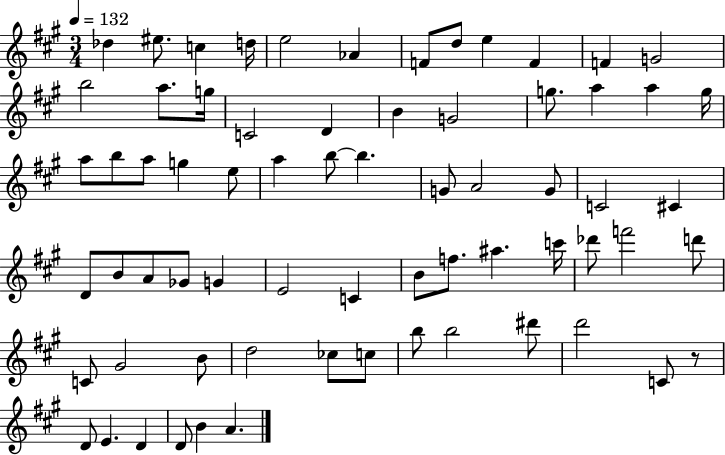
X:1
T:
M:3/4
L:1/8
Q:1/4=132
K:A
_d2 ^e3/2 =c2 =d/2 | e4 _A2 | =F d e2 =F2 | =F2 =G4 |
b4 a3/2 =g/2 | =C4 D2 | B2 =G4 | =g3/2 a2 a2 =g/2 |
a b a =g2 e | a2 b- b3 | =G A4 =G | =C4 ^C2 |
D B A _G =G2 | E4 =C2 | B =f3/2 ^a3 =c'/2 | _d' =f'4 =d' |
=C G4 B | d4 _c =c | b b4 ^d' | d'4 =C z |
D E3 D2 | D B2 A3 |]